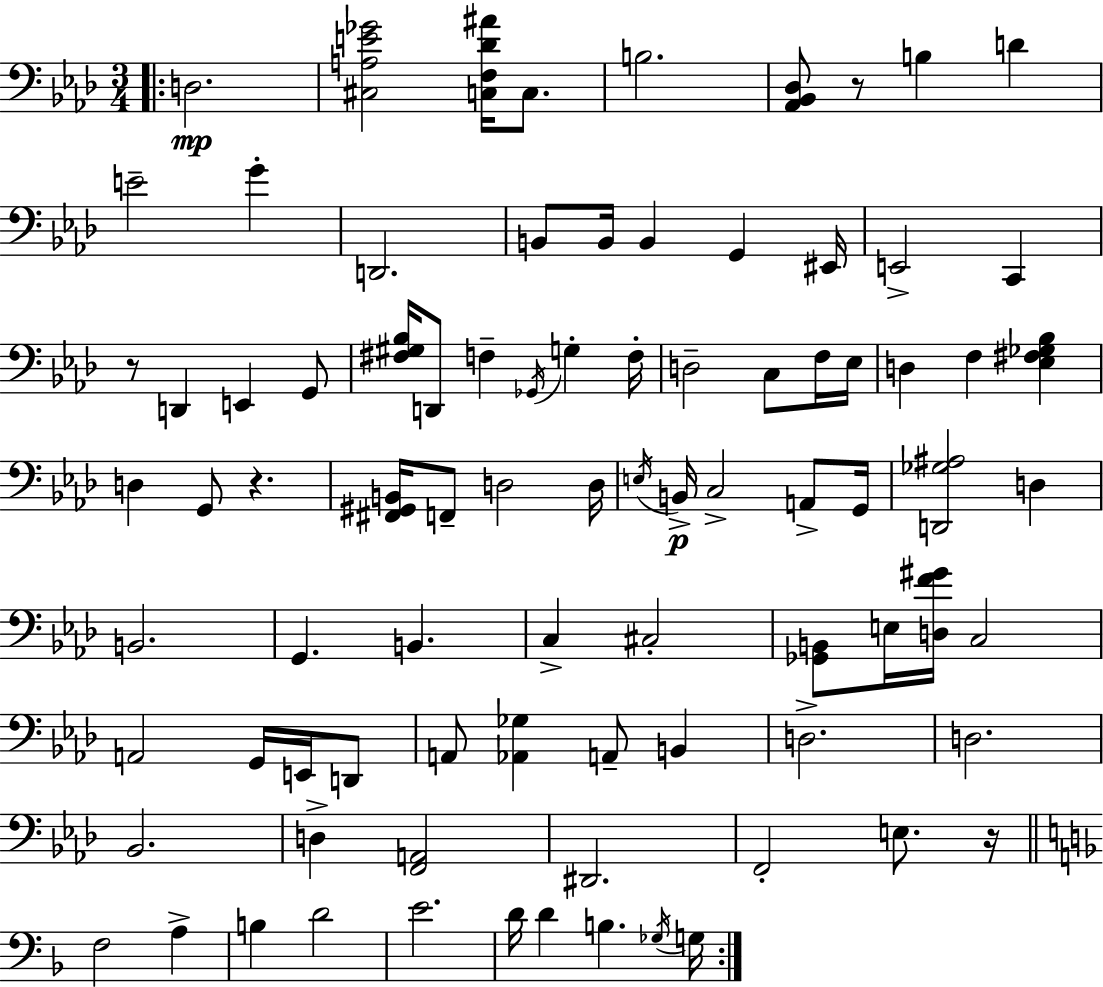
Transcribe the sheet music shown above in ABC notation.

X:1
T:
M:3/4
L:1/8
K:Ab clef=bass
|: !mp!=D,6 | [^C,=A,=E_G]4 [=C,F,D^A]/2 =C,3/2 | =B,6 | [A,,B,,D,] z =B,2 =D2 |
!tenuto!=E4 .G2 | =D,,6 | =B,, =B,,/2 =B,,2 G,,2 ^E,,/2 | !accent!=E,,4 C,,2 |
z =D,,2 =E,,2 G,, | [^F,^G,B,]/2 =D,, !tenuto!=F,2 {/_G,,/2} .=G,2 .=F,/2 | !tenuto!=D,4 C, F,/2 E,/2 | =D,2 F,2 [E,^F,_G,B,]2 |
=D,2 G,, z3 | [^F,,^G,,=B,,]/2 !tenuto!=F,, =D,4 =D,/2 | {/=E,/2} !p!!accent!=B,,/2 !accent!C,4 !accent!=A,, G,,/2 | [=D,,_G,^A,]4 =D,2 |
=B,,6 | G,,3 =B,,3 | !accent!C,2 .^C,4 | [_G,,=B,,] =E,/2 [=D,F^G]/2 C,4 |
=A,,4 G,,/2 =E,,/2 =D,, | =A,, [_A,,_G,]2 !tenuto!=A,, =B,,2 | !accent!=D,6 | =D,6 |
B,,6 | !accent!=D,2 [F,,=A,,]4 | ^D,,6 | .F,,4 =E,3/2 z/2 ||
K:F clef=bass
F,4 !accent!A,2 | =B,2 D4 | E6 | D/2 D2 =B,3 {/_G,/2} =G,/2 :|